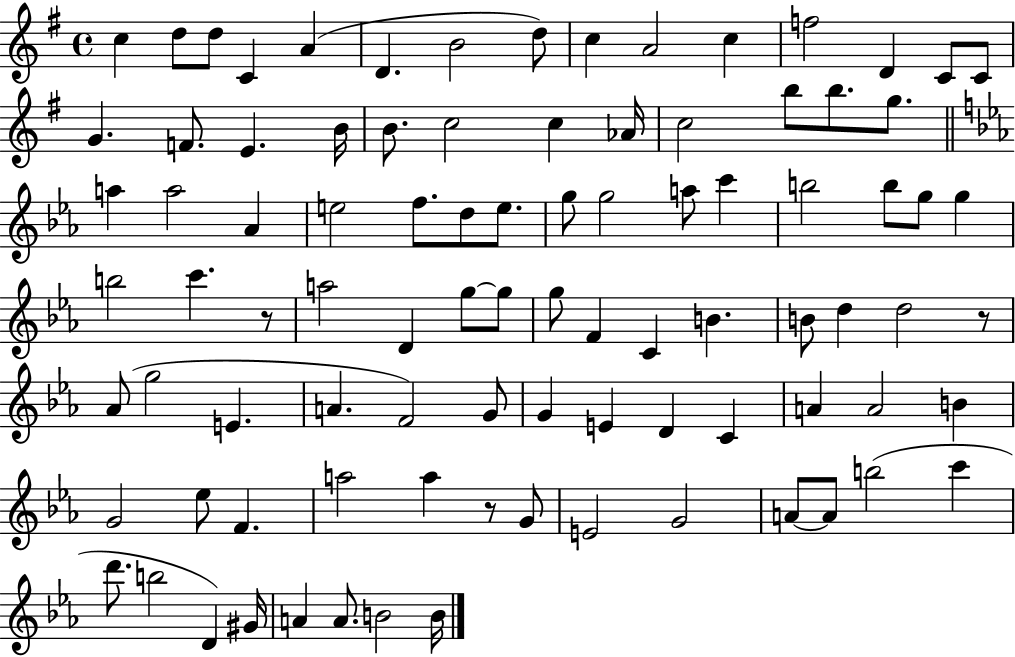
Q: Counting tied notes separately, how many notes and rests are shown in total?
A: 91